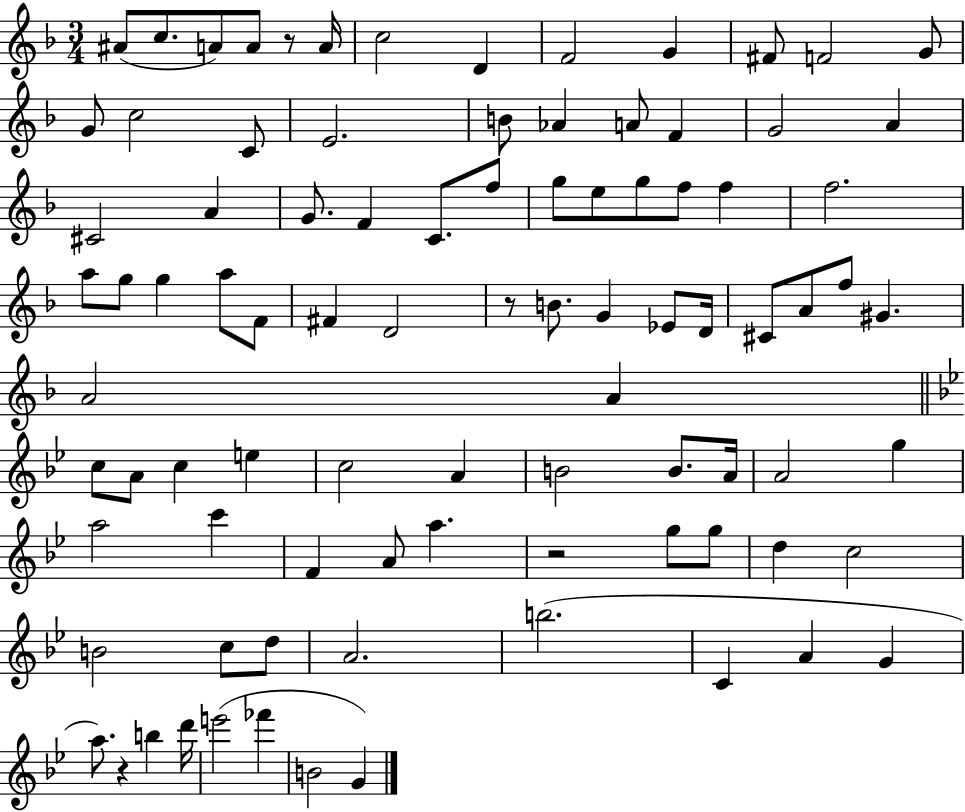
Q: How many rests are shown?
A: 4